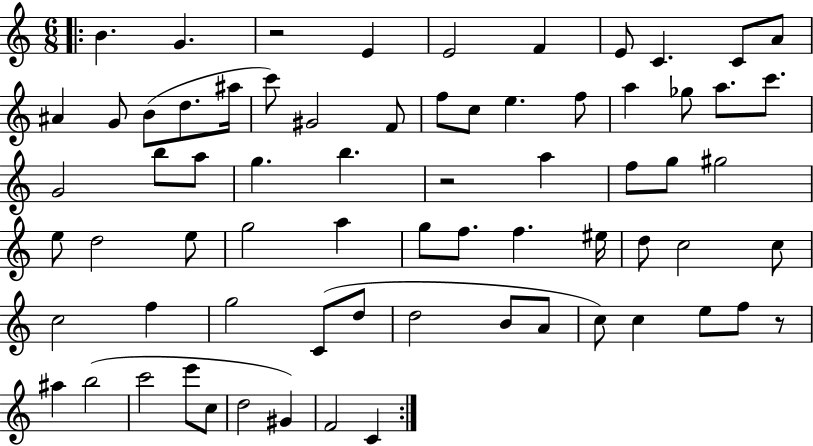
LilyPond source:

{
  \clef treble
  \numericTimeSignature
  \time 6/8
  \key c \major
  \repeat volta 2 { \bar ".|:" b'4. g'4. | r2 e'4 | e'2 f'4 | e'8 c'4. c'8 a'8 | \break ais'4 g'8 b'8( d''8. ais''16 | c'''8) gis'2 f'8 | f''8 c''8 e''4. f''8 | a''4 ges''8 a''8. c'''8. | \break g'2 b''8 a''8 | g''4. b''4. | r2 a''4 | f''8 g''8 gis''2 | \break e''8 d''2 e''8 | g''2 a''4 | g''8 f''8. f''4. eis''16 | d''8 c''2 c''8 | \break c''2 f''4 | g''2 c'8( d''8 | d''2 b'8 a'8 | c''8) c''4 e''8 f''8 r8 | \break ais''4 b''2( | c'''2 e'''8 c''8 | d''2 gis'4) | f'2 c'4 | \break }
}